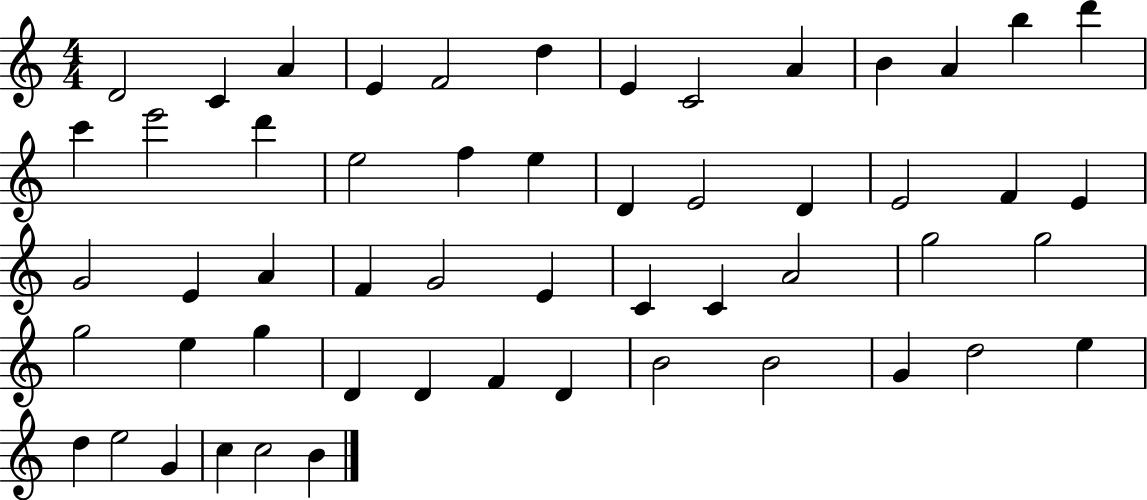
X:1
T:
M:4/4
L:1/8
K:C
D4 C2 A2 | E2 F4 d2 | E2 C4 A2 | B2 A2 b2 d'2 |
c'2 e'4 d'2 | e4 f2 e2 | D2 E4 D2 | E4 F2 E2 |
G4 E2 A2 | F2 G4 E2 | C2 C2 A4 | g4 g4 |
g4 e2 g2 | D2 D2 F2 D2 | B4 B4 | G2 d4 e2 |
d2 e4 G2 | c2 c4 B2 |]